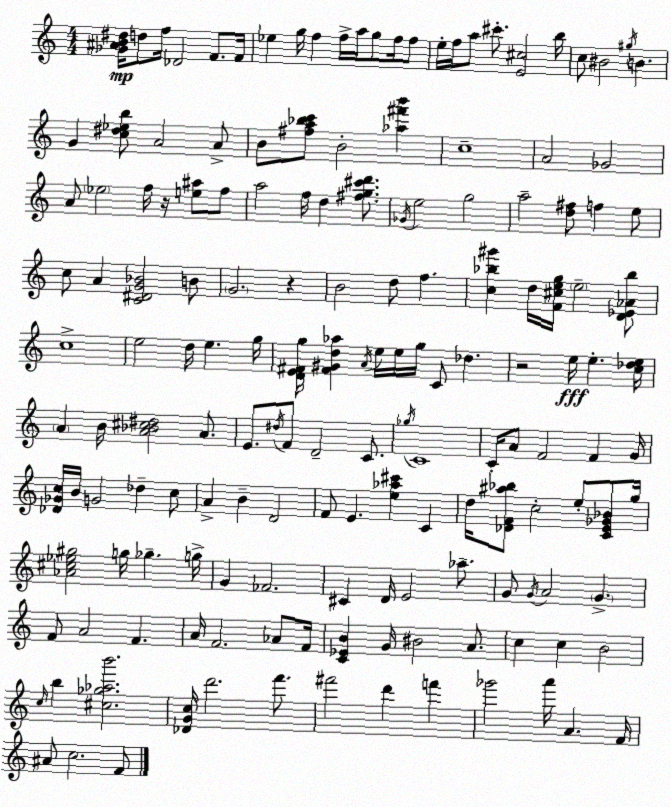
X:1
T:
M:4/4
L:1/8
K:Am
!mp![_G^AB^d]/2 =d f/2 _D4 F3/2 F/2 | _e2 g/2 f2 !accent!f/2 a/2 g f/2 f | .e/2 f/2 a .^c'3/2 [E^c]4 b/2 | c ^B4 {/^g/2} =B3 |
G2 [c^d_eb] A4 !accent!A | B [^fa_bc'] .=B4 [_a^f'=b']2 | !tenuto!c8 | A4 _G4 |
A _e4 f/2 z/2 [=e^a] f | a4 f/2 d2 [^fg^c'd']3/2 | {/_G/2} e4 =g4 | !tenuto!a4 [d^f] =f2 e |
c A2 [C^DG_B]4 =B | G6 z2 | B4 d f3 | [c_b^g']2 d/2 [F^ce=g]/2 !tenuto!e4 [D_E_A_b] |
!accent!c8 | e4 d/2 e3 g/2 | [DE^Fg]/2 [^F^Gd_a]2 {/=A/2} e/2 e/2 =g/2 C _d3 | z4 !fff!e/2 .e3 [c_de]/2 |
A2 B/2 [A_B^c^d]4 A3/2 | E3/2 {/^d/2} F !tenuto!=D4 C3/2 | {/_g/2} C8 | .C/2 A F4 F2 G/2 |
[_D_Gc]/2 B/2 =G4 !tenuto!_d2 c | !accent!A2 !tenuto!B2 D4 | F E3 [e_a^c']2 =C2 | d/2 [_DF^a_b] .c4 .e [CE_G_B] =g/2 |
[_A^c_e^g]4 =g/2 !tenuto!_g3 !accent!=g/2 | G2 _F6 | ^C2 D/2 E4 !tenuto!_a3/2 | G {/G/2} A4 !accent!G3 |
F A4 F3 | A/2 F6 _A F/2 | [C_EB]2 G/2 ^B4 A3/2 | c2 c2 B4 |
{c/2} b2 [^c_g_ab']6 | [_DGc]/2 =d'6 f'3/2 | ^f'4 d'2 =f'2 | _g'4 a'/2 A3 F/2 |
^A c6 F |]